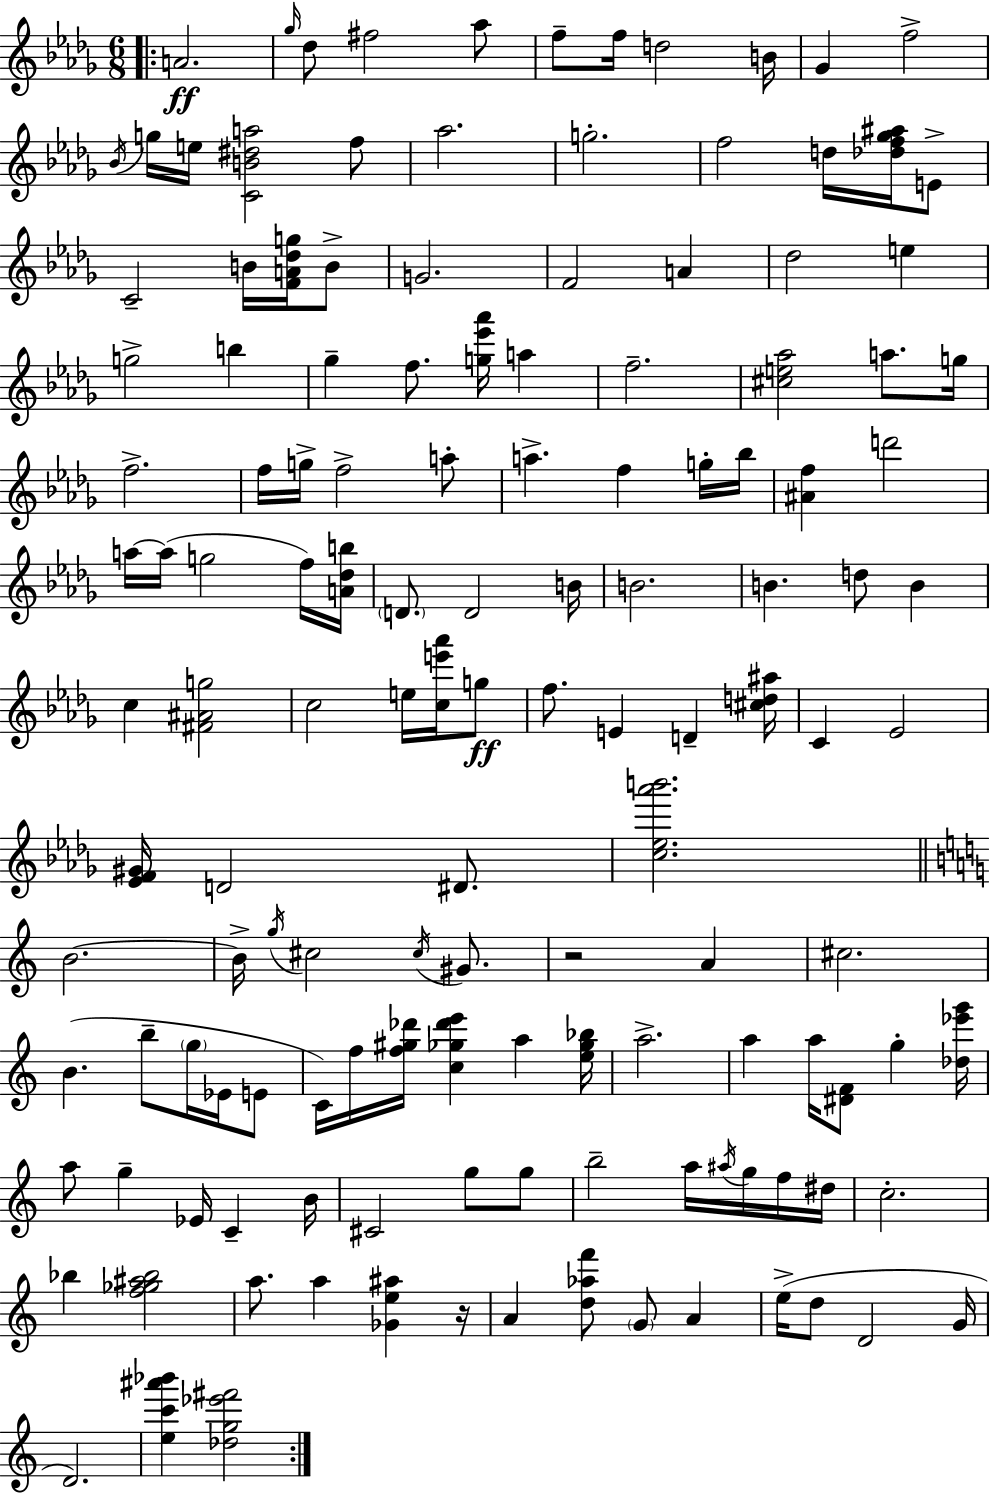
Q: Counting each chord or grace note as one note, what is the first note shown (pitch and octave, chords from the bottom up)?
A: A4